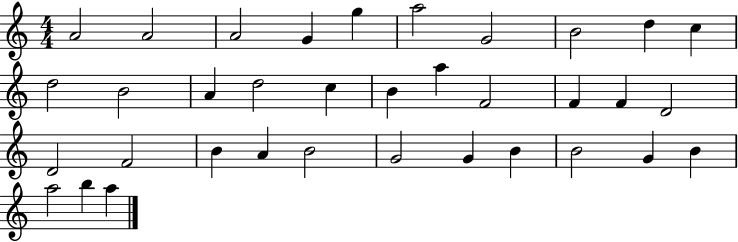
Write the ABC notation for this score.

X:1
T:
M:4/4
L:1/8
K:C
A4 A4 | A4 G2 g2 | a4 G4 | B4 d2 c2 |
d4 B4 | A2 d4 c2 | B2 a2 F4 | F2 F2 D4 |
D4 F4 | B2 A2 B4 | G4 G2 B2 | B4 G2 B2 |
a4 b2 a2 |]